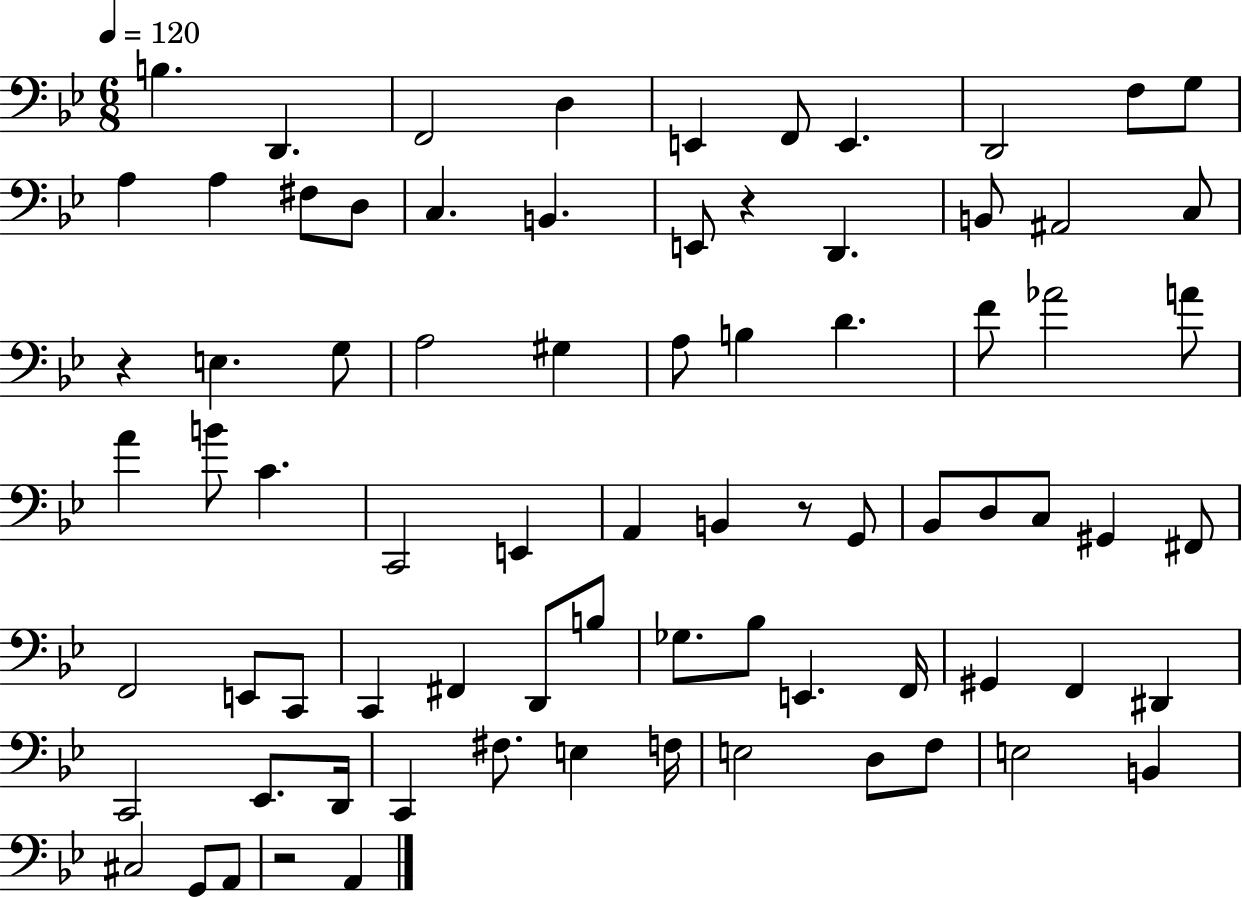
B3/q. D2/q. F2/h D3/q E2/q F2/e E2/q. D2/h F3/e G3/e A3/q A3/q F#3/e D3/e C3/q. B2/q. E2/e R/q D2/q. B2/e A#2/h C3/e R/q E3/q. G3/e A3/h G#3/q A3/e B3/q D4/q. F4/e Ab4/h A4/e A4/q B4/e C4/q. C2/h E2/q A2/q B2/q R/e G2/e Bb2/e D3/e C3/e G#2/q F#2/e F2/h E2/e C2/e C2/q F#2/q D2/e B3/e Gb3/e. Bb3/e E2/q. F2/s G#2/q F2/q D#2/q C2/h Eb2/e. D2/s C2/q F#3/e. E3/q F3/s E3/h D3/e F3/e E3/h B2/q C#3/h G2/e A2/e R/h A2/q